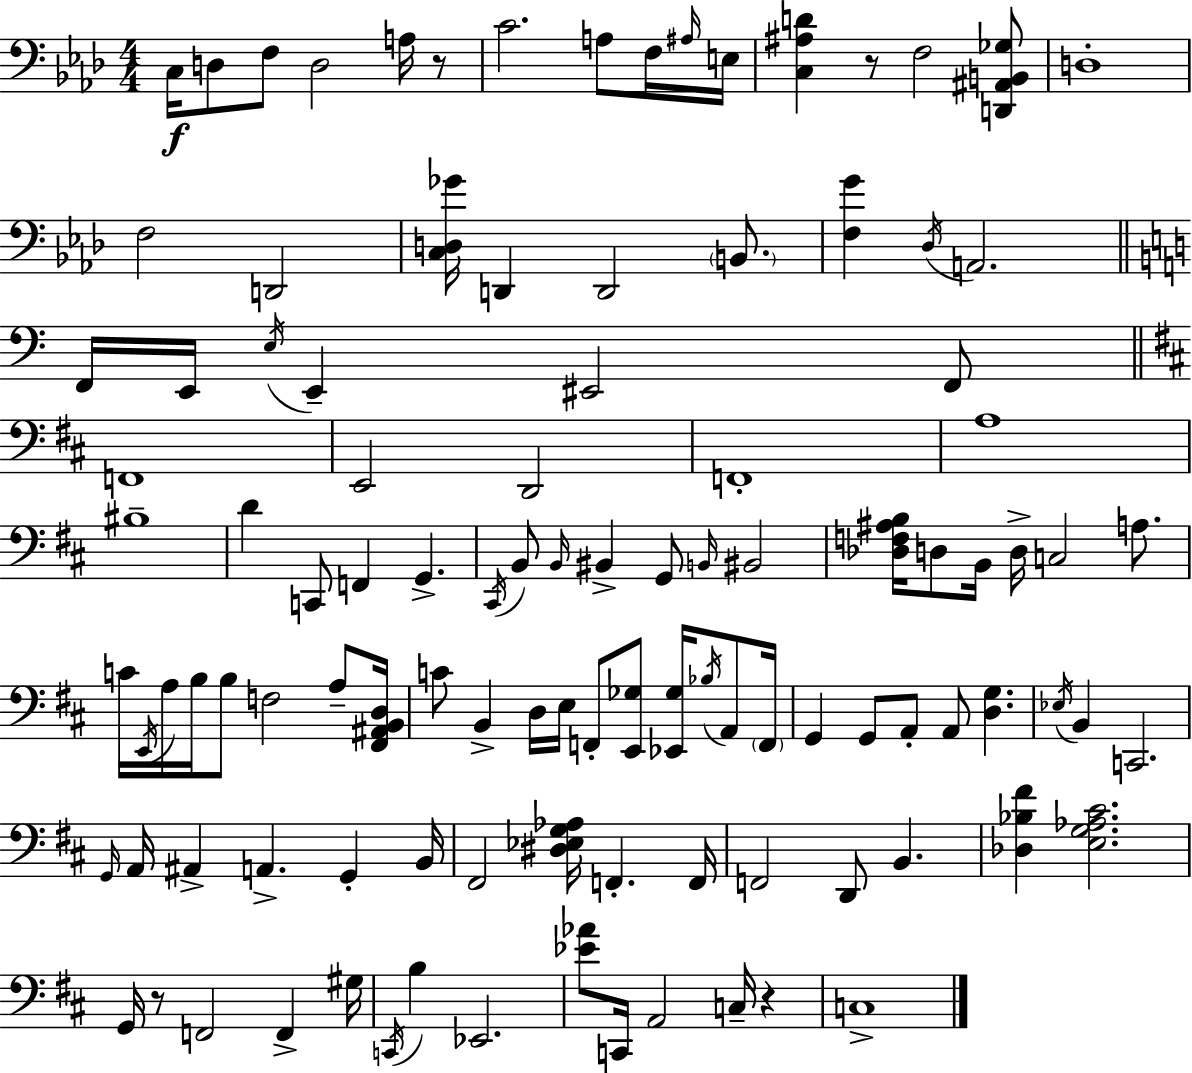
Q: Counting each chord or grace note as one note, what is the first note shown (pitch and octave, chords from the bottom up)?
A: C3